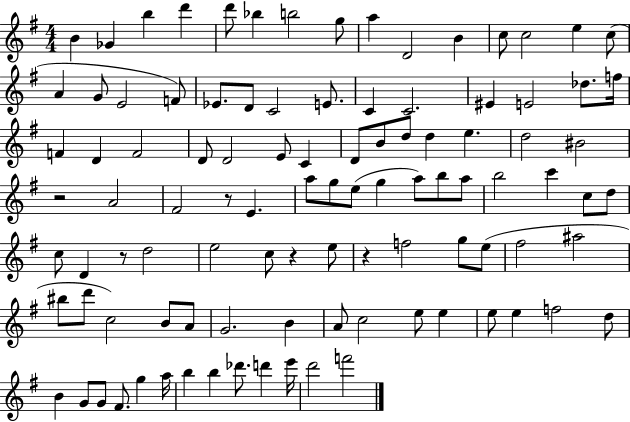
B4/q Gb4/q B5/q D6/q D6/e Bb5/q B5/h G5/e A5/q D4/h B4/q C5/e C5/h E5/q C5/e A4/q G4/e E4/h F4/e Eb4/e. D4/e C4/h E4/e. C4/q C4/h. E#4/q E4/h Db5/e. F5/s F4/q D4/q F4/h D4/e D4/h E4/e C4/q D4/e B4/e D5/e D5/q E5/q. D5/h B#4/h R/h A4/h F#4/h R/e E4/q. A5/e G5/e E5/e G5/q A5/e B5/e A5/e B5/h C6/q C5/e D5/e C5/e D4/q R/e D5/h E5/h C5/e R/q E5/e R/q F5/h G5/e E5/e F#5/h A#5/h B#5/e D6/e C5/h B4/e A4/e G4/h. B4/q A4/e C5/h E5/e E5/q E5/e E5/q F5/h D5/e B4/q G4/e G4/e F#4/e. G5/q A5/s B5/q B5/q Db6/e. D6/q E6/s D6/h F6/h